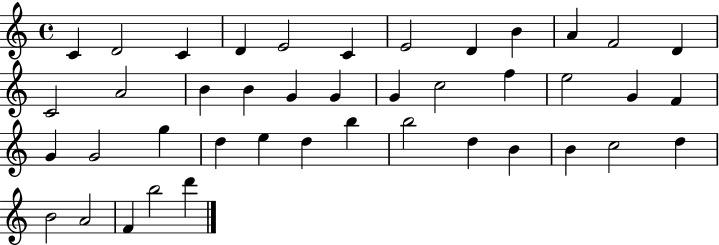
{
  \clef treble
  \time 4/4
  \defaultTimeSignature
  \key c \major
  c'4 d'2 c'4 | d'4 e'2 c'4 | e'2 d'4 b'4 | a'4 f'2 d'4 | \break c'2 a'2 | b'4 b'4 g'4 g'4 | g'4 c''2 f''4 | e''2 g'4 f'4 | \break g'4 g'2 g''4 | d''4 e''4 d''4 b''4 | b''2 d''4 b'4 | b'4 c''2 d''4 | \break b'2 a'2 | f'4 b''2 d'''4 | \bar "|."
}